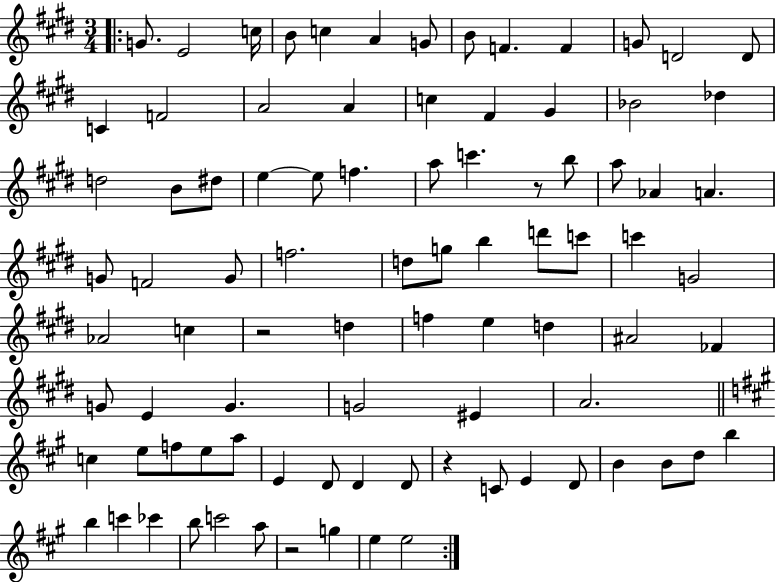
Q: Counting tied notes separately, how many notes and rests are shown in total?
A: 88